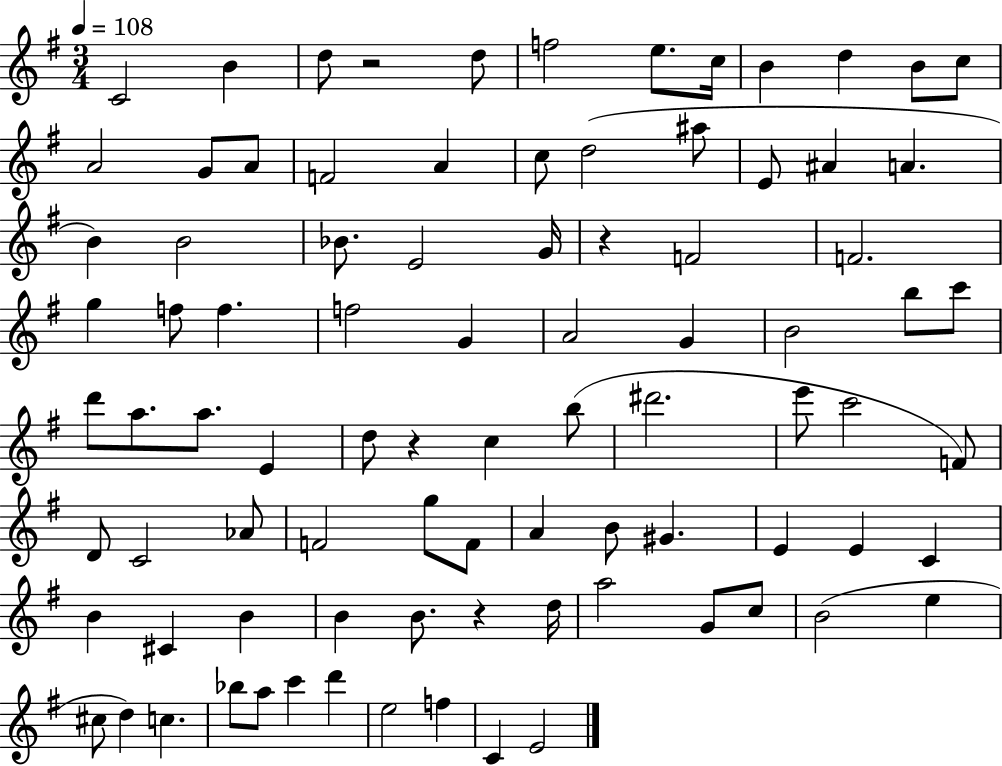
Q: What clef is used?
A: treble